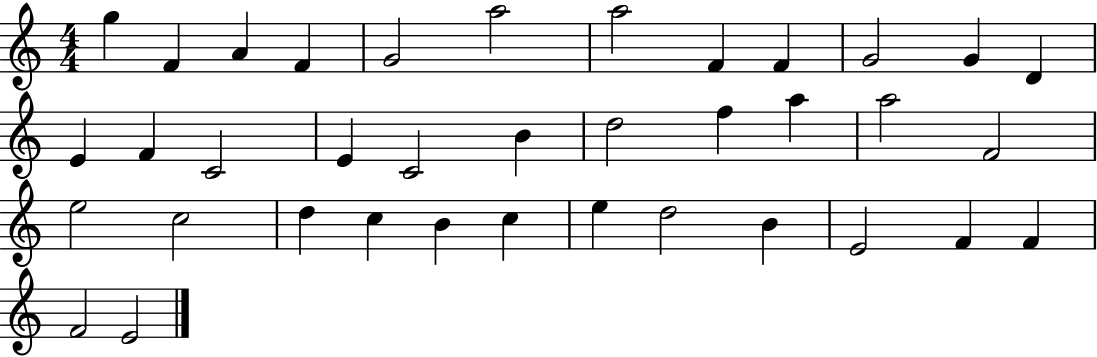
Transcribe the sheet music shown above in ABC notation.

X:1
T:
M:4/4
L:1/8
K:C
g2 F2 A2 F2 | G4 a4 | a4 F2 F2 | G4 G2 D2 |
E2 F2 C4 | E2 C4 B2 | d4 f2 a2 | a4 F4 |
e4 c4 | d2 c2 B2 c2 | e2 d4 B2 | E4 F2 F2 |
F4 E4 |]